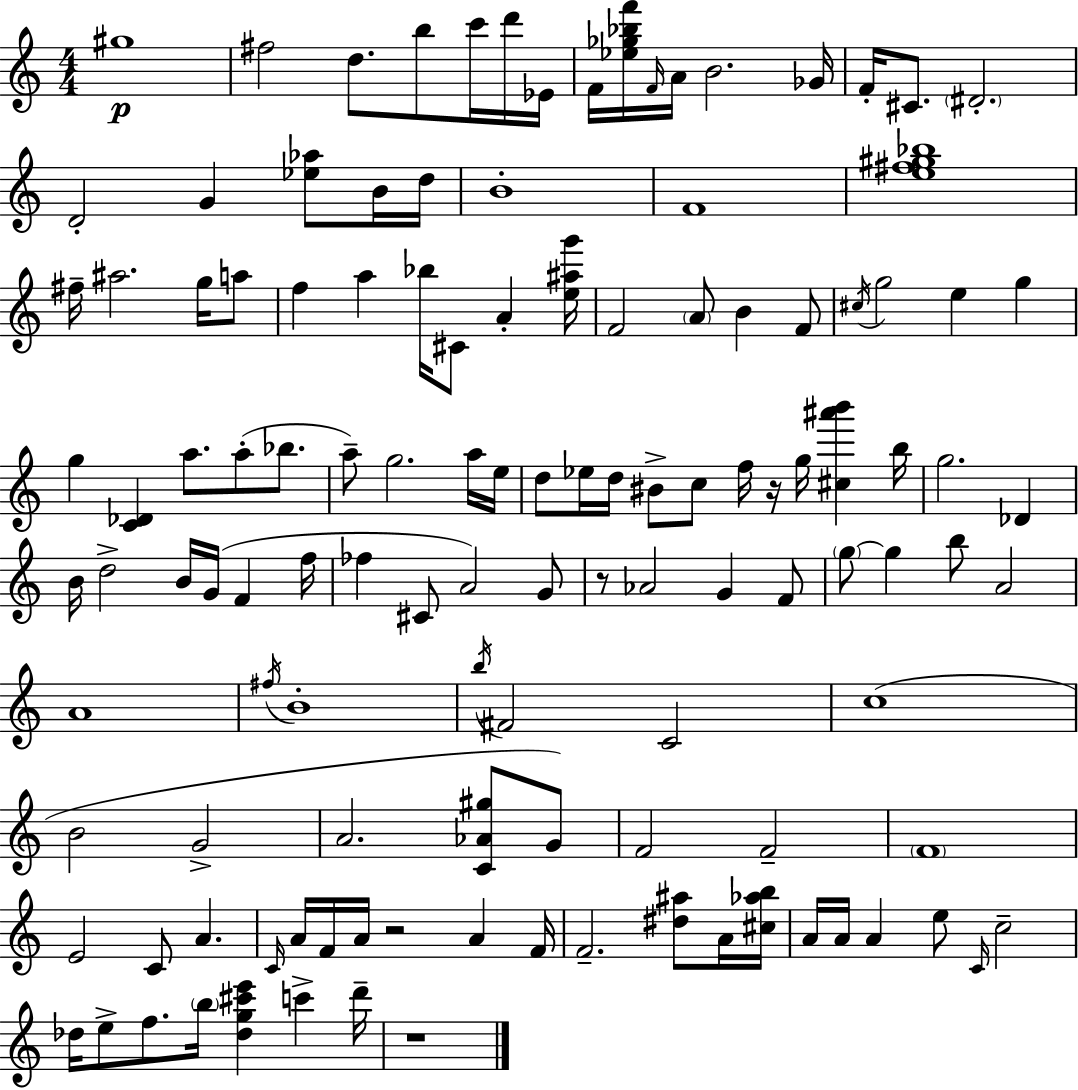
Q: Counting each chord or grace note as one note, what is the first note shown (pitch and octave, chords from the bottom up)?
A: G#5